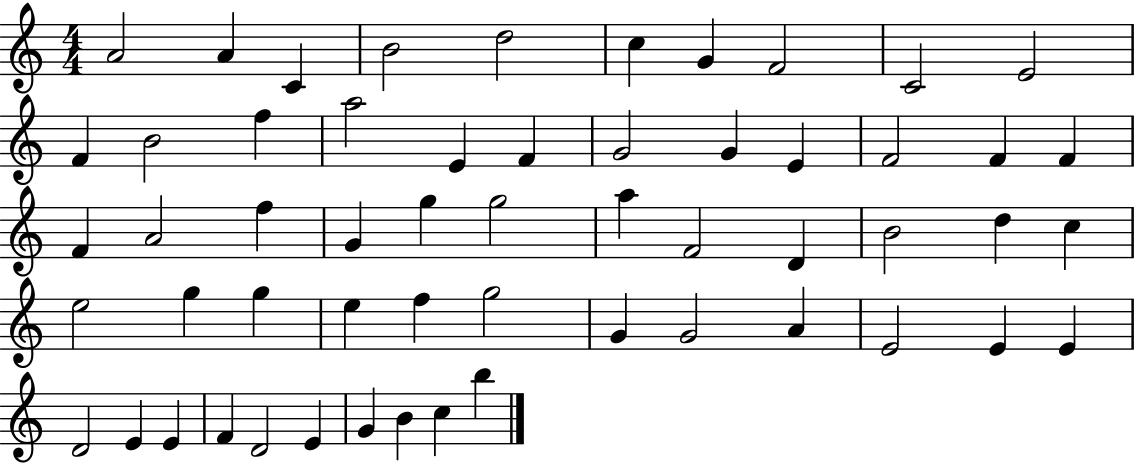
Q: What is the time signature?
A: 4/4